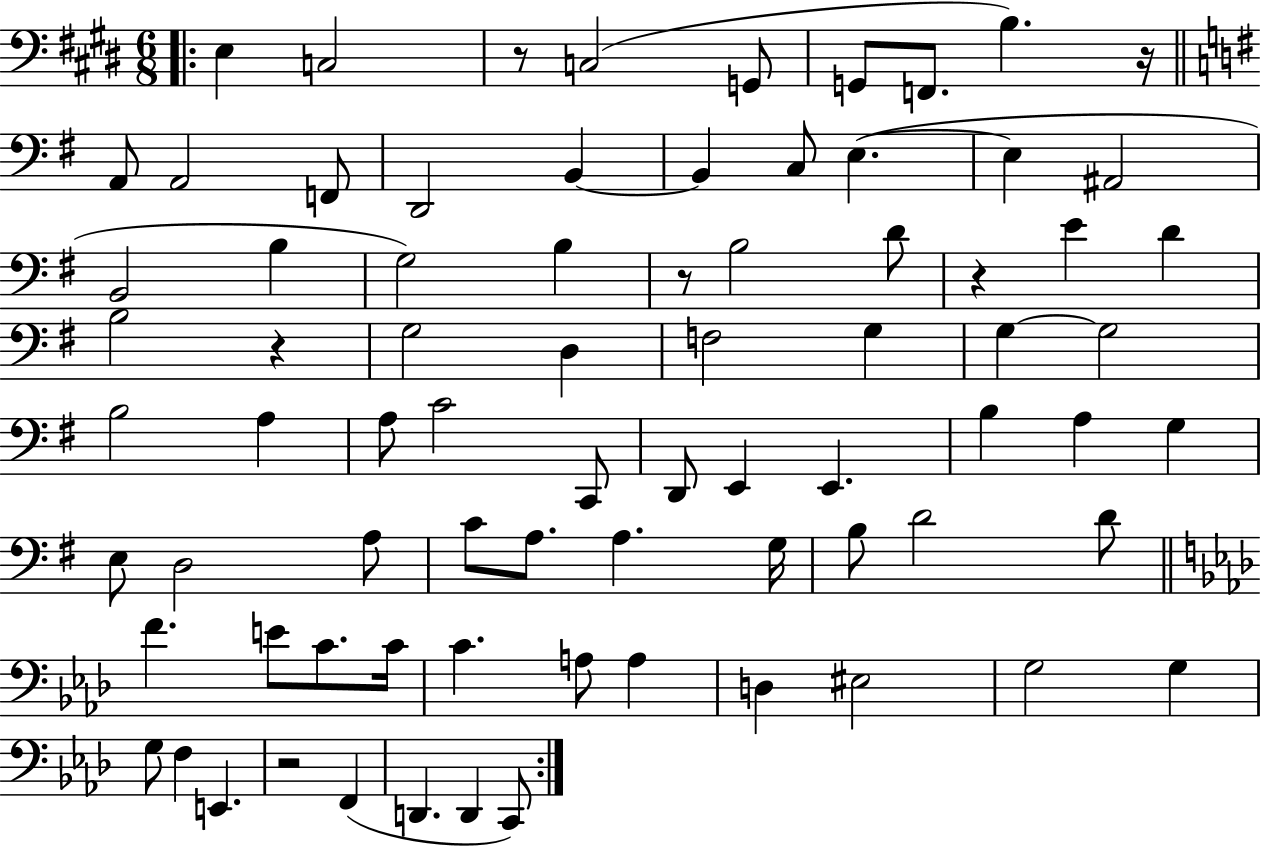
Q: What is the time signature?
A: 6/8